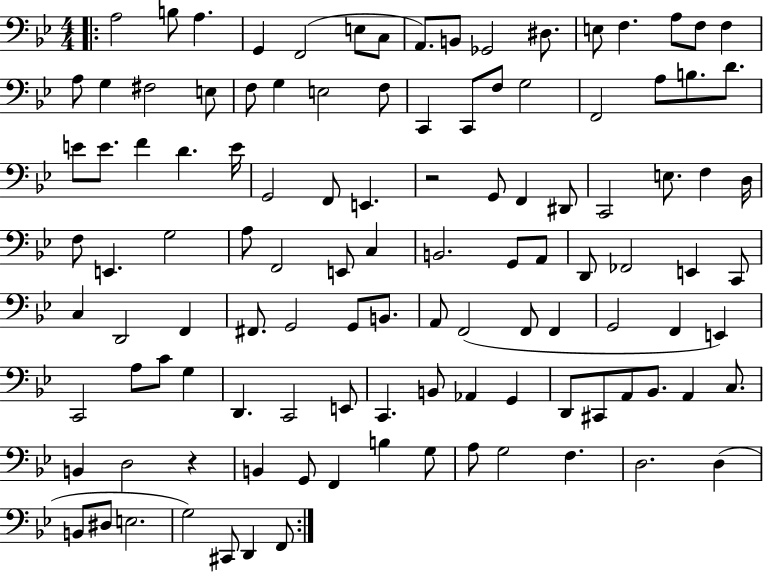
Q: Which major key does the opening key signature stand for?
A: Bb major